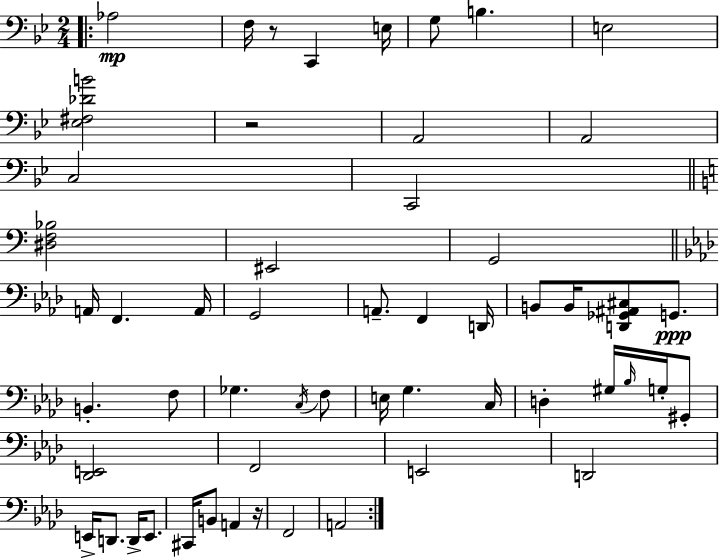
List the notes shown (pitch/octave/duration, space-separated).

Ab3/h F3/s R/e C2/q E3/s G3/e B3/q. E3/h [Eb3,F#3,Db4,B4]/h R/h A2/h A2/h C3/h C2/h [D#3,F3,Bb3]/h E#2/h G2/h A2/s F2/q. A2/s G2/h A2/e. F2/q D2/s B2/e B2/s [D2,Gb2,A#2,C#3]/e G2/e. B2/q. F3/e Gb3/q. {C3/s} F3/e E3/s G3/q. C3/s D3/q G#3/s {Bb3/s} G3/s G#2/e [Db2,E2]/h F2/h E2/h D2/h E2/s D2/e. D2/s E2/e. C#2/s B2/e A2/q R/s F2/h A2/h